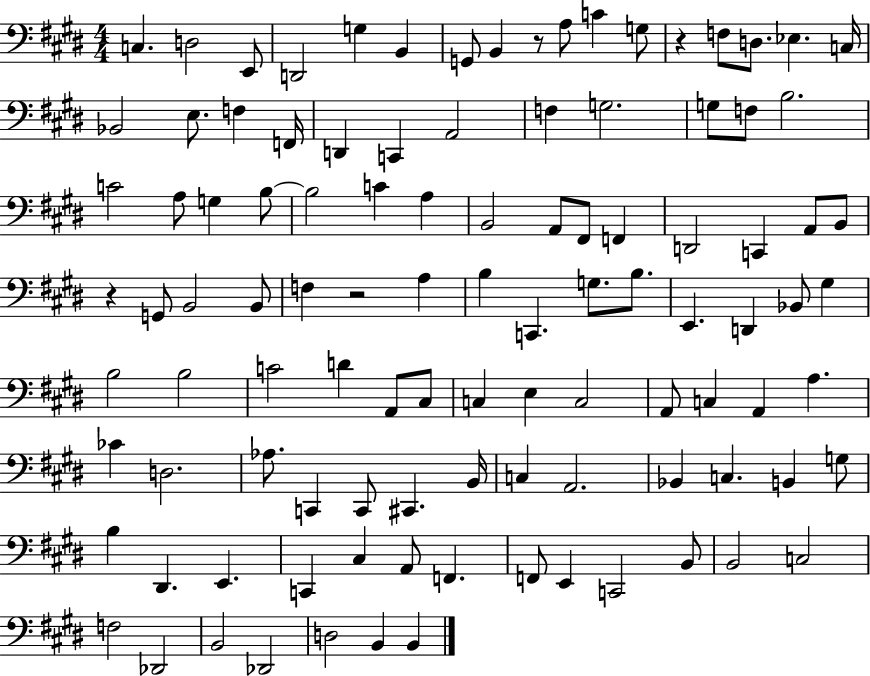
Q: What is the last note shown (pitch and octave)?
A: B2